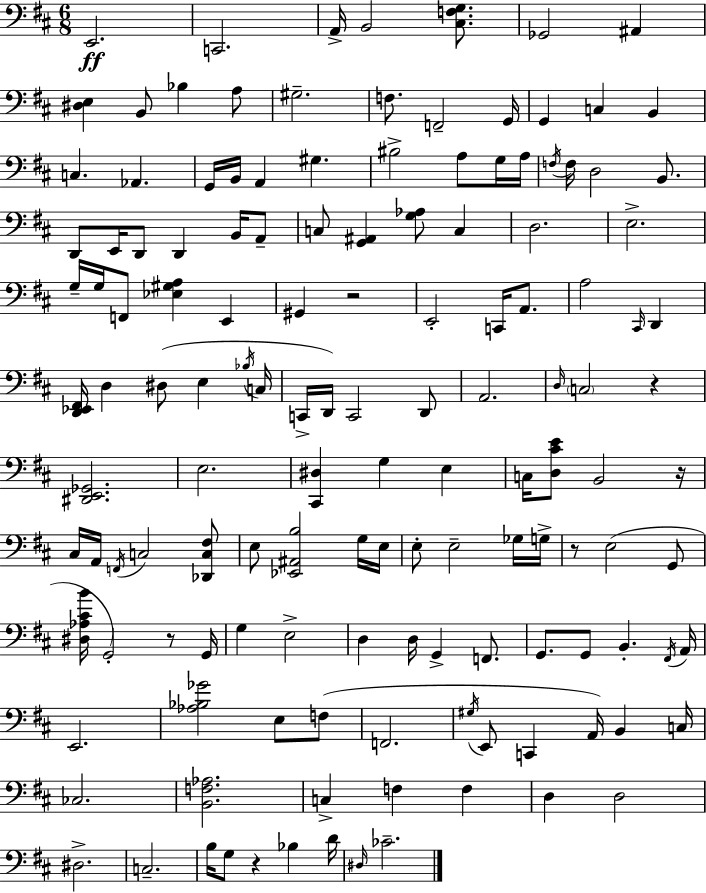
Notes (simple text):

E2/h. C2/h. A2/s B2/h [C#3,F3,G3]/e. Gb2/h A#2/q [D#3,E3]/q B2/e Bb3/q A3/e G#3/h. F3/e. F2/h G2/s G2/q C3/q B2/q C3/q. Ab2/q. G2/s B2/s A2/q G#3/q. B#3/h A3/e G3/s A3/s {F3/s} F3/s D3/h B2/e. D2/e E2/s D2/e D2/q B2/s A2/e C3/e [G2,A#2]/q [G3,Ab3]/e C3/q D3/h. E3/h. G3/s G3/s F2/e [Eb3,G#3,A3]/q E2/q G#2/q R/h E2/h C2/s A2/e. A3/h {C#2/s} D2/q [D2,Eb2,F#2]/s D3/q D#3/e E3/q {Bb3/s} C3/s C2/s D2/s C2/h D2/e A2/h. {D3/s} C3/h R/q [D#2,E2,Gb2]/h. E3/h. [C#2,D#3]/q G3/q E3/q C3/s [D3,C#4,E4]/e B2/h R/s C#3/s A2/s {F2/s} C3/h [Db2,C3,F#3]/e E3/e [Eb2,A#2,B3]/h G3/s E3/s E3/e E3/h Gb3/s G3/s R/e E3/h G2/e [D#3,Ab3,C#4,B4]/s G2/h R/e G2/s G3/q E3/h D3/q D3/s G2/q F2/e. G2/e. G2/e B2/q. {F#2/s} A2/s E2/h. [Ab3,Bb3,Gb4]/h E3/e F3/e F2/h. {G#3/s} E2/e C2/q A2/s B2/q C3/s Cb3/h. [B2,F3,Ab3]/h. C3/q F3/q F3/q D3/q D3/h D#3/h. C3/h. B3/s G3/e R/q Bb3/q D4/s {D#3/s} Cb4/h.